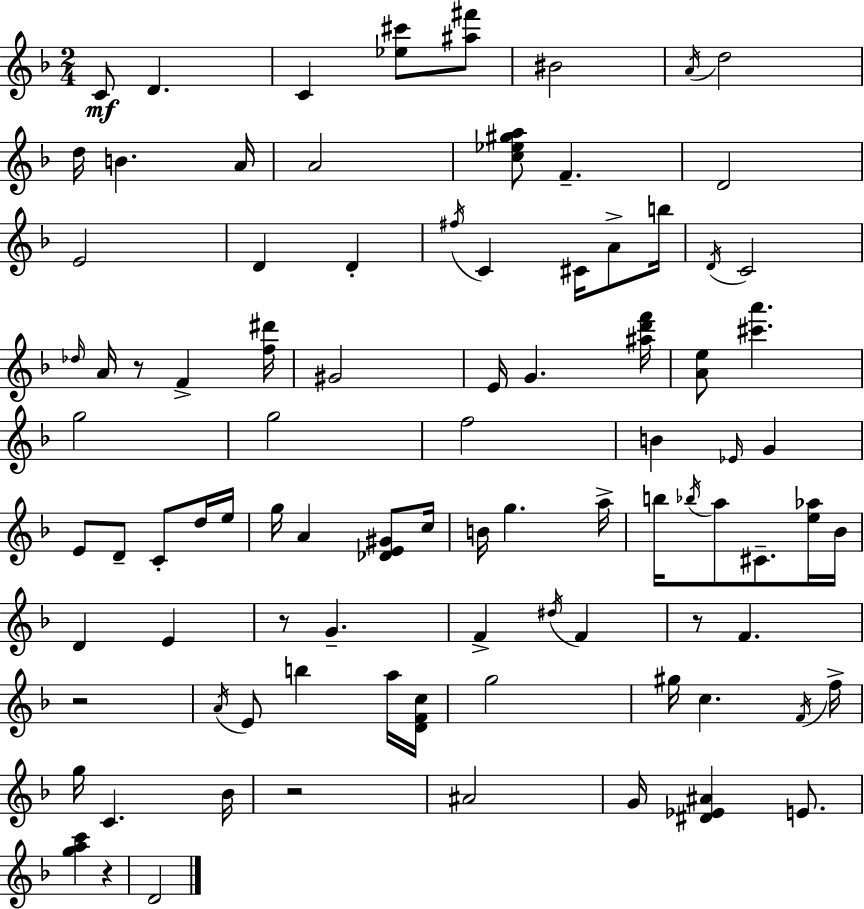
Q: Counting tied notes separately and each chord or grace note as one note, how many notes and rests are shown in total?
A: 91